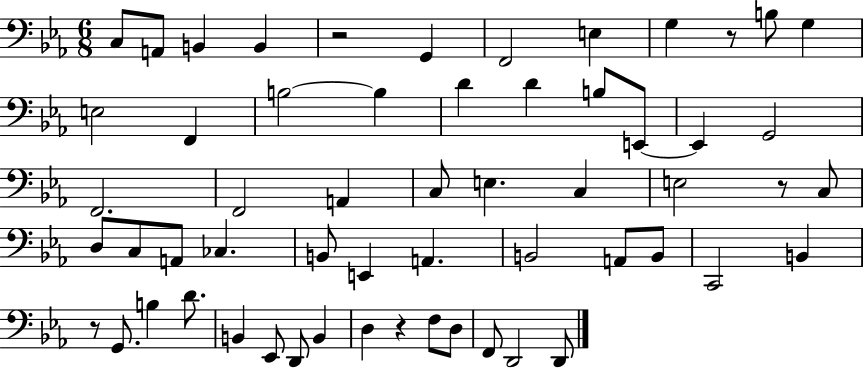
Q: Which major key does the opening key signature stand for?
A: Eb major